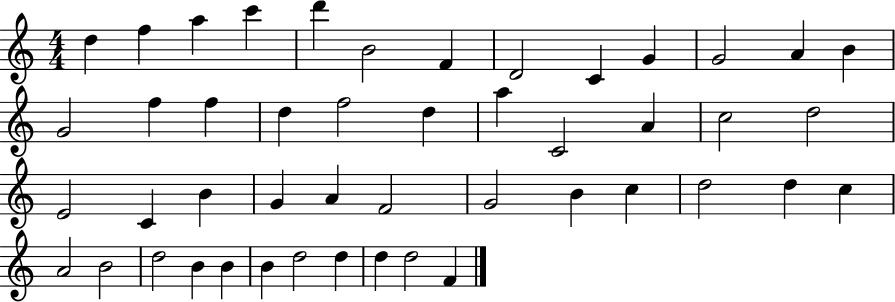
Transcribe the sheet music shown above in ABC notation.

X:1
T:
M:4/4
L:1/8
K:C
d2 f2 a2 c'2 | d'2 B4 F2 | D4 C2 G2 | G4 A2 B2 |
G4 f2 f2 | d2 f4 d2 | a2 C4 A2 | c4 d4 |
E4 C2 B2 | G2 A2 F4 | G4 B2 c2 | d4 d2 c2 |
A4 B4 | d4 B2 B2 | B2 d4 d2 | d2 d4 F2 |]